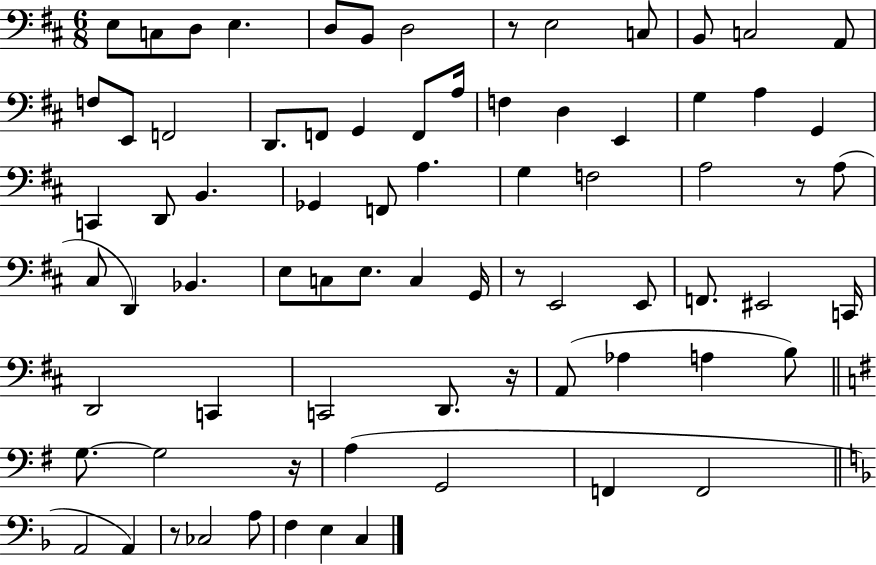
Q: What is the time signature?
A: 6/8